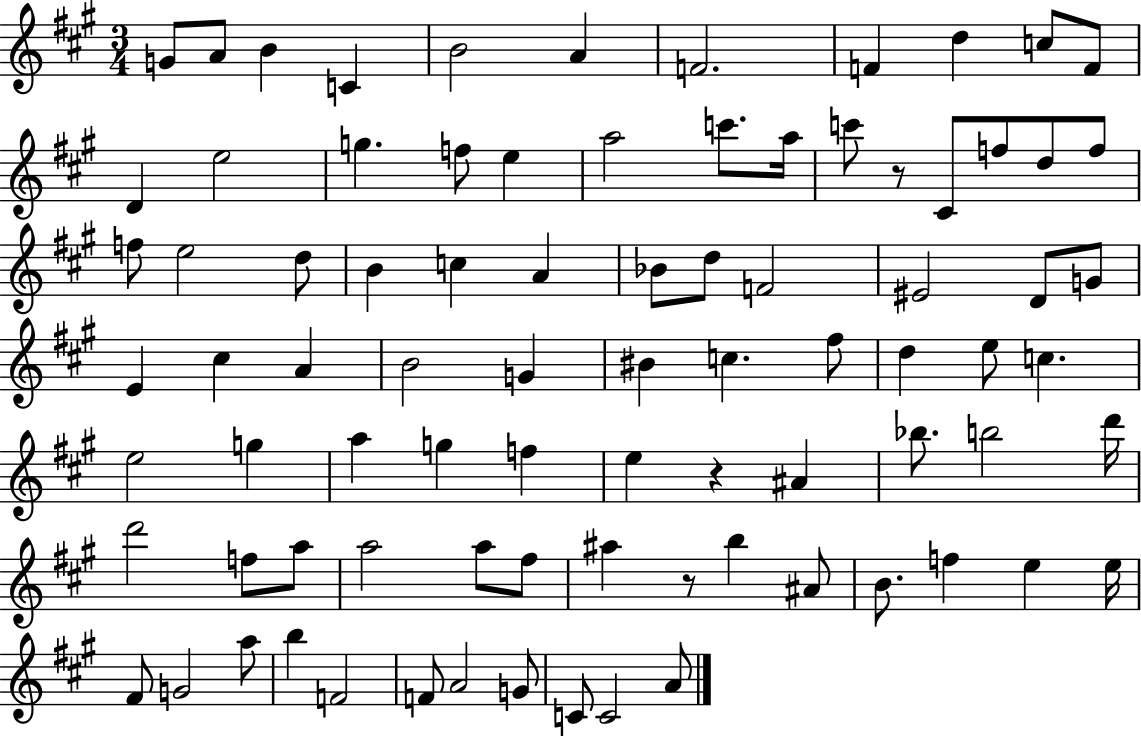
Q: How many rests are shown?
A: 3